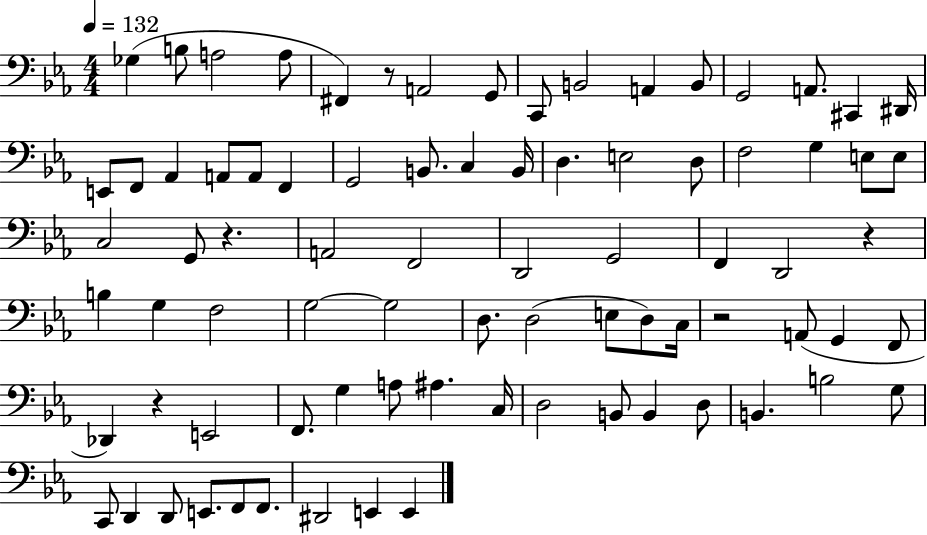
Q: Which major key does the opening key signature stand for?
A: Eb major